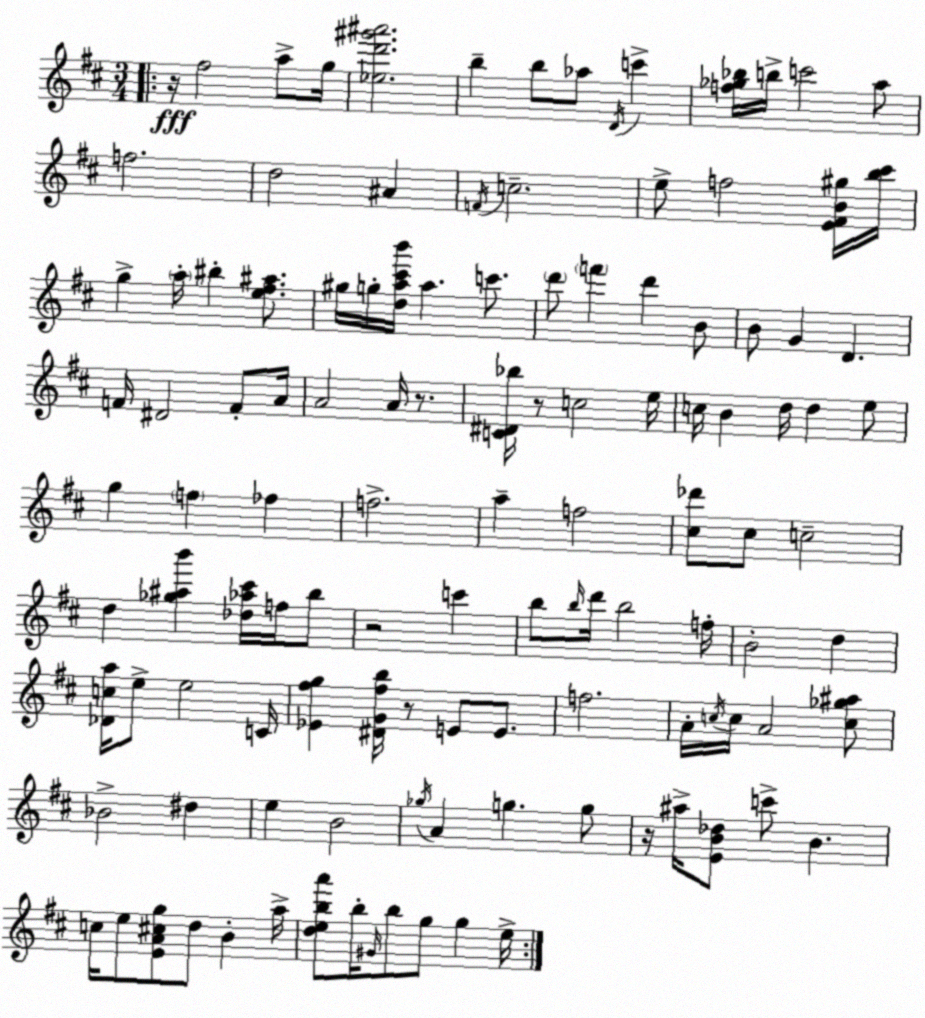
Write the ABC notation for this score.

X:1
T:
M:3/4
L:1/8
K:D
|: !fff!z/2 f4 !accent!a g/2 | [_ed'^g'^a']6 | !tenuto!b2 b _a {/D/2} !accent!=c'2 | [=f_g_b]/2 !accent!=b/2 =c'4 a |
=f6 | d4 ^A2 | {/=F/2} !tenuto!=c6 | !accent!e =f4 [E^FB^g]/2 [bc']/2 |
!accent!g2 .a/2 .^b2 [ef^a]3/2 | ^g/2 .=g/2 [dac'b']/2 a3 =c'3/2 | d' =f'2 d'2 B | B G2 D3 |
=F/2 ^D4 .=F A/2 | A4 A/2 z3/2 | [=C^D_b]/2 z =c4 e/2 | =c/2 B2 d/2 d2 e |
g2 =f2 _f2 | !accent!=f6 | !tenuto!a2 =f4 | [c_d'] c !tenuto!=c4 |
d2 [_g^ab']2 [_d_ac']/2 =f/2 b | z4 =c'2 | b {b/2} d'/2 b4 .=f/2 | .B4 d2 |
[_D=ca]/2 !accent!e e4 =C/2 | [_Efg]2 [^DGfb]/2 z =E =E3/2 | =f6 | .A/2 {/=c/2} =c/2 A4 [=c_g^a] |
!accent!_B4 ^d2 | e2 B4 | {/_g/2} A2 =g3 =g | z/2 !accent!^a/2 [EB_d] !accent!=c' B3 |
=c/2 e [EA^cg] d .B2 !accent!a/2 | [deba'] .b/2 {^G/2} b =g =g2 !accent!e/2 :|